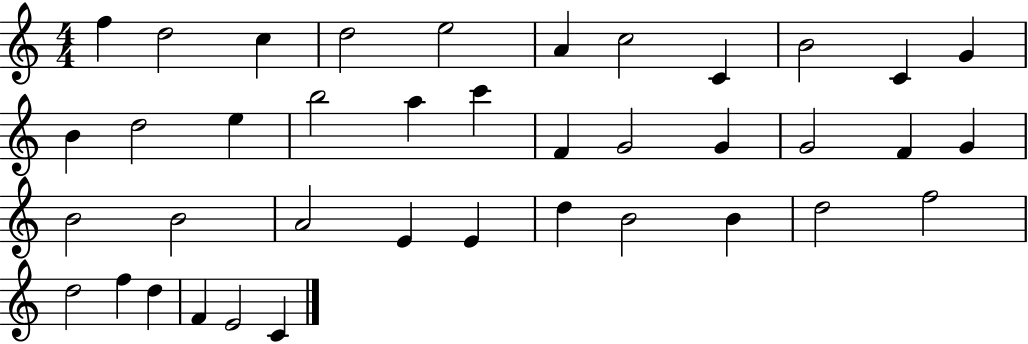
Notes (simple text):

F5/q D5/h C5/q D5/h E5/h A4/q C5/h C4/q B4/h C4/q G4/q B4/q D5/h E5/q B5/h A5/q C6/q F4/q G4/h G4/q G4/h F4/q G4/q B4/h B4/h A4/h E4/q E4/q D5/q B4/h B4/q D5/h F5/h D5/h F5/q D5/q F4/q E4/h C4/q